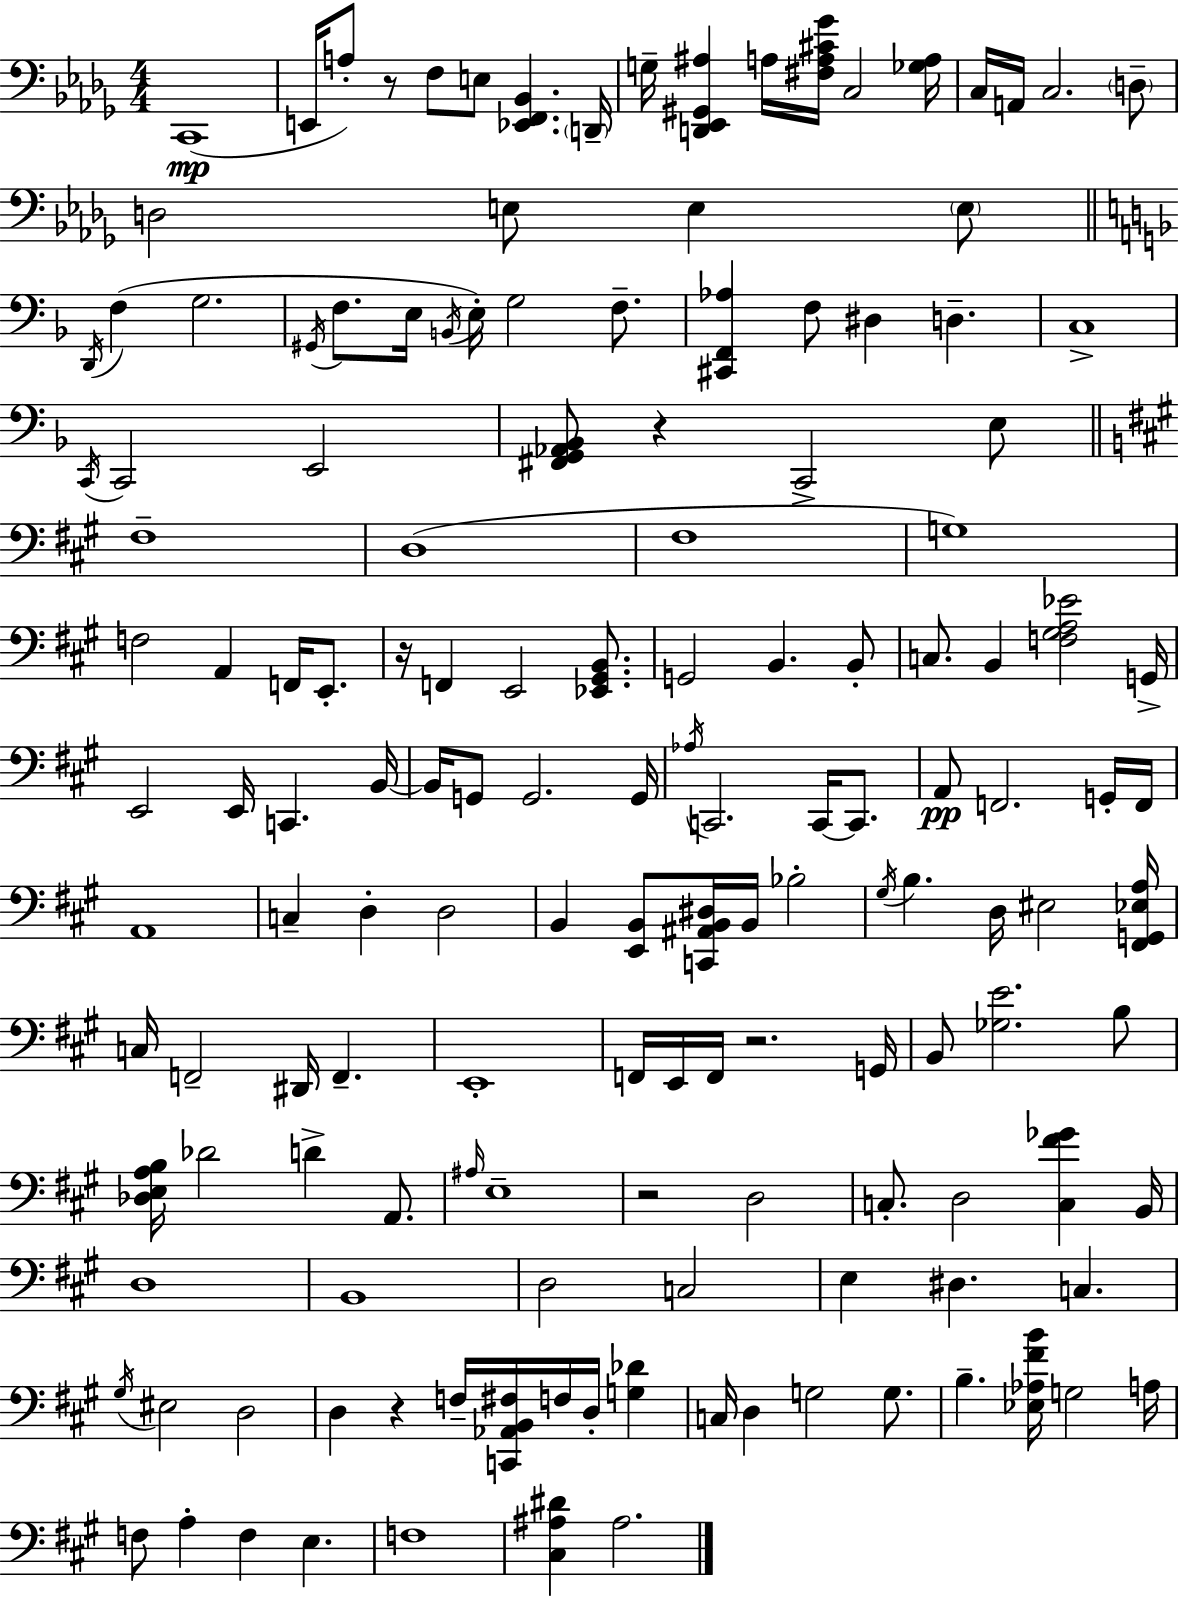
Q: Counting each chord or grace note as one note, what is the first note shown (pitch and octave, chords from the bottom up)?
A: C2